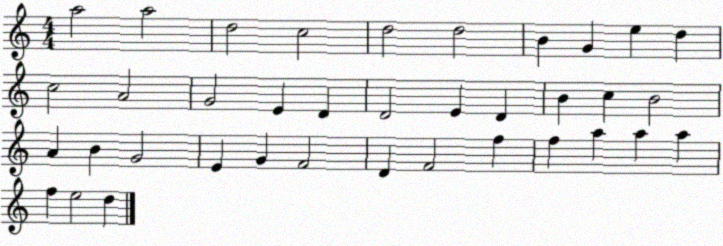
X:1
T:
M:4/4
L:1/8
K:C
a4 a4 | d4 c4 | d4 d4 | B2 G2 e2 d2 |
c4 A4 | G4 E2 D2 | D4 E2 D2 | B2 c2 B4 |
A2 B2 G4 | E2 G2 F4 | D2 F4 f2 | f2 a2 a2 a2 |
f2 e4 d2 |]